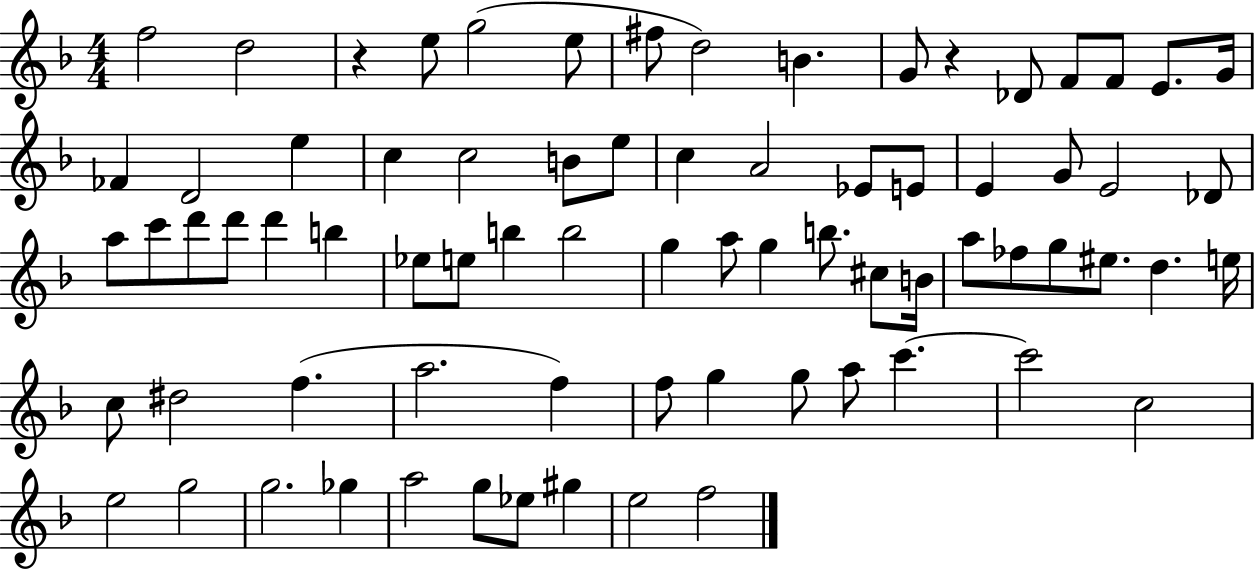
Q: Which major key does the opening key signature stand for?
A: F major